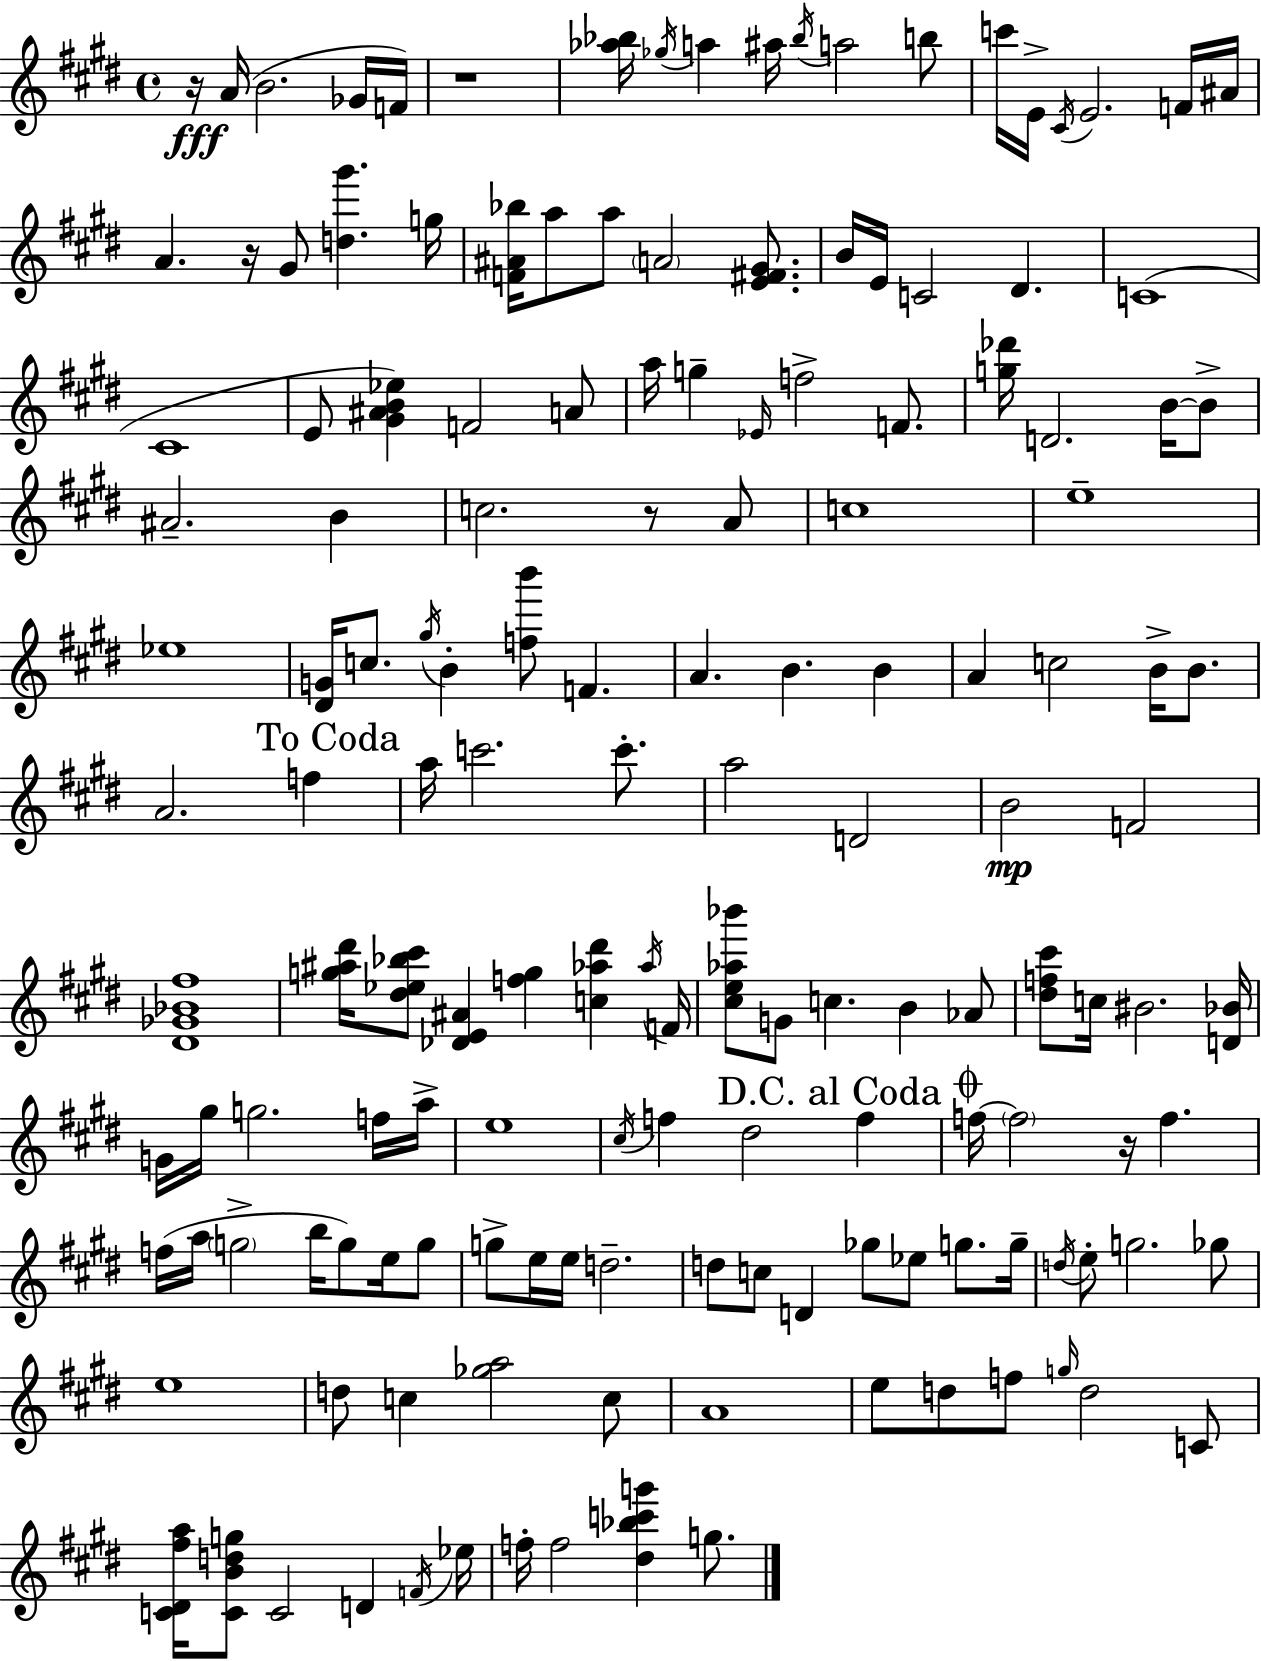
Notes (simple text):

R/s A4/s B4/h. Gb4/s F4/s R/w [Ab5,Bb5]/s {Gb5/s} A5/q A#5/s {Bb5/s} A5/h B5/e C6/s E4/s {C#4/s} E4/h. F4/s A#4/s A4/q. R/s G#4/e [D5,G#6]/q. G5/s [F4,A#4,Bb5]/s A5/e A5/e A4/h [E4,F#4,G#4]/e. B4/s E4/s C4/h D#4/q. C4/w C#4/w E4/e [G#4,A#4,B4,Eb5]/q F4/h A4/e A5/s G5/q {Eb4/s} F5/h F4/e. [G5,Db6]/s D4/h. B4/s B4/e A#4/h. B4/q C5/h. R/e A4/e C5/w E5/w Eb5/w [D#4,G4]/s C5/e. {G#5/s} B4/q [F5,B6]/e F4/q. A4/q. B4/q. B4/q A4/q C5/h B4/s B4/e. A4/h. F5/q A5/s C6/h. C6/e. A5/h D4/h B4/h F4/h [D#4,Gb4,Bb4,F#5]/w [G5,A#5,D#6]/s [D#5,Eb5,Bb5,C#6]/e [Db4,E4,A#4]/q [F5,G5]/q [C5,Ab5,D#6]/q {Ab5/s} F4/s [C#5,E5,Ab5,Bb6]/e G4/e C5/q. B4/q Ab4/e [D#5,F5,C#6]/e C5/s B#4/h. [D4,Bb4]/s G4/s G#5/s G5/h. F5/s A5/s E5/w {C#5/s} F5/q D#5/h F5/q F5/s F5/h R/s F5/q. F5/s A5/s G5/h B5/s G5/e E5/s G5/e G5/e E5/s E5/s D5/h. D5/e C5/e D4/q Gb5/e Eb5/e G5/e. G5/s {D5/s} E5/e G5/h. Gb5/e E5/w D5/e C5/q [Gb5,A5]/h C5/e A4/w E5/e D5/e F5/e {G5/s} D5/h C4/e [C4,D#4,F#5,A5]/s [C4,B4,D5,G5]/e C4/h D4/q {F4/s} Eb5/s F5/s F5/h [D#5,Bb5,C6,G6]/q G5/e.